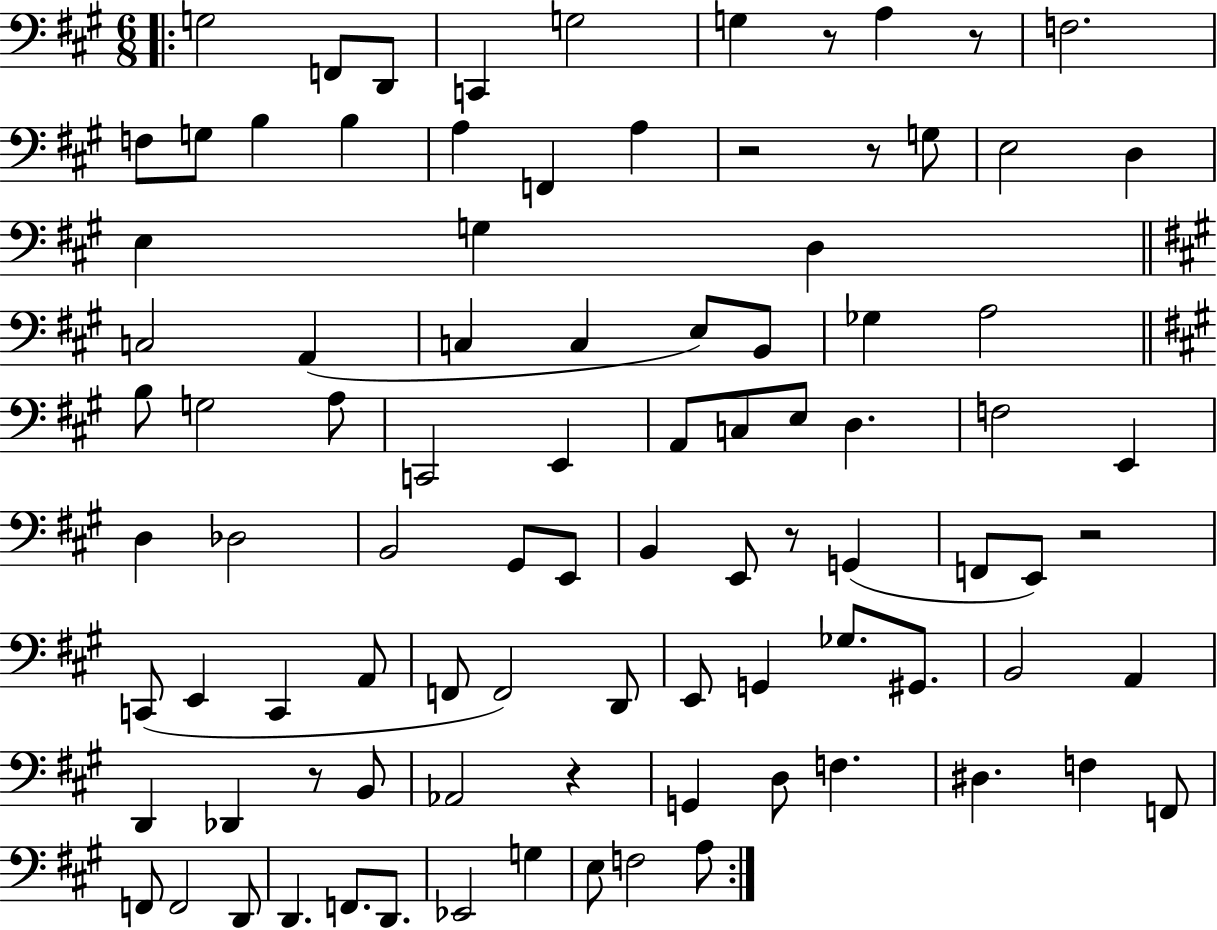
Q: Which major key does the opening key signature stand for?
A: A major